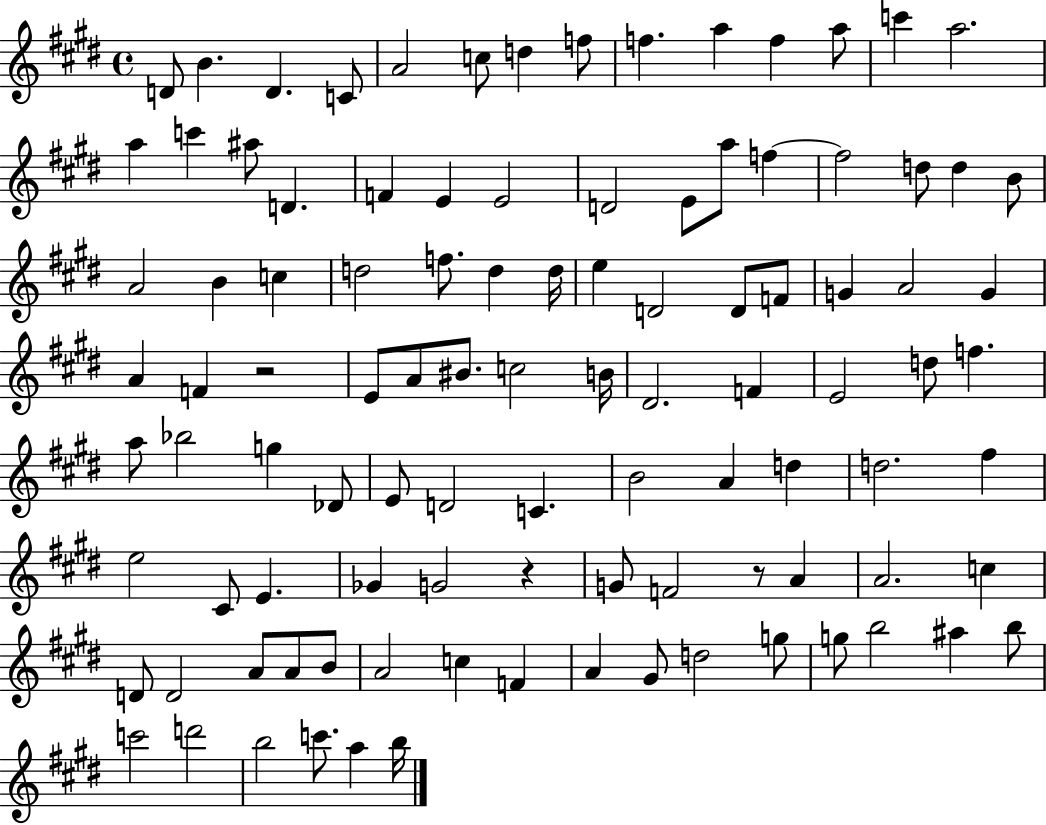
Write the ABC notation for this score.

X:1
T:
M:C
L:1/8
K:E
=D B3 =D3 =C | A4 =c =d2 =f | =f3 a2 =f2 a | =c'2 a6 |
a2 =c'2 ^a =D3 | =F2 E2 E4 | =D4 E a =f2- | =f4 =d =d2 B |
A4 B2 =c2 | =d4 =f3/2 =d2 =d/2 | e2 =D4 =D =F | =G2 A4 =G2 |
A2 =F2 z4 | E A ^B3/2 =c4 =B/2 | D6 =F2 | E4 =d =f3 |
a _b4 =g2 _D | E =D4 =C3 | B4 A2 =d2 | =d6 f2 |
e4 C E3 | _G2 =G4 z2 | =G =F4 z A2 | A6 =c2 |
=D =D4 A A B | A4 =c2 =F2 | A2 G =d4 =g | =g b4 ^a2 b |
=c'4 =d'4 | b4 =c'3/2 a2 b/2 |]